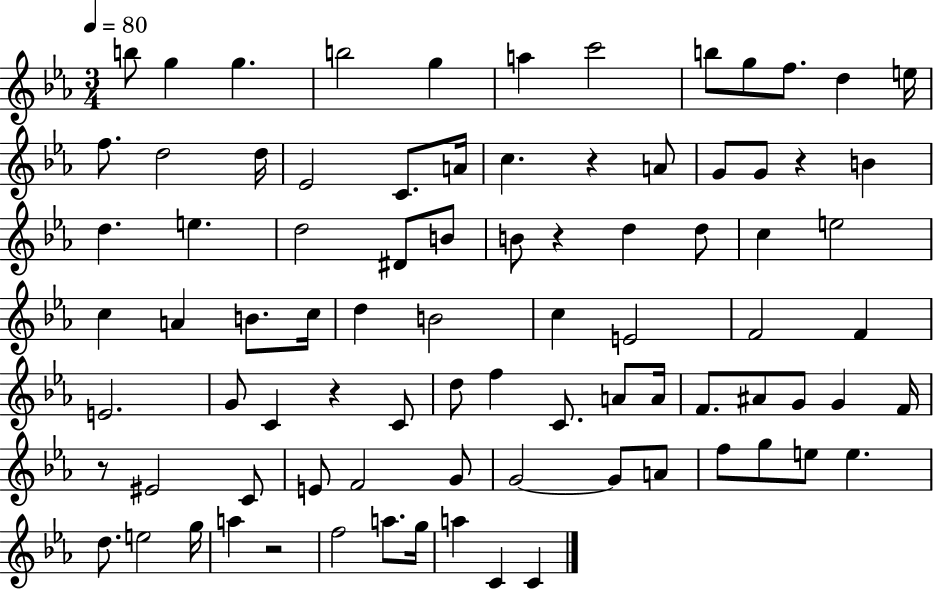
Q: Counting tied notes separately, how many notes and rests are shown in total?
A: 85